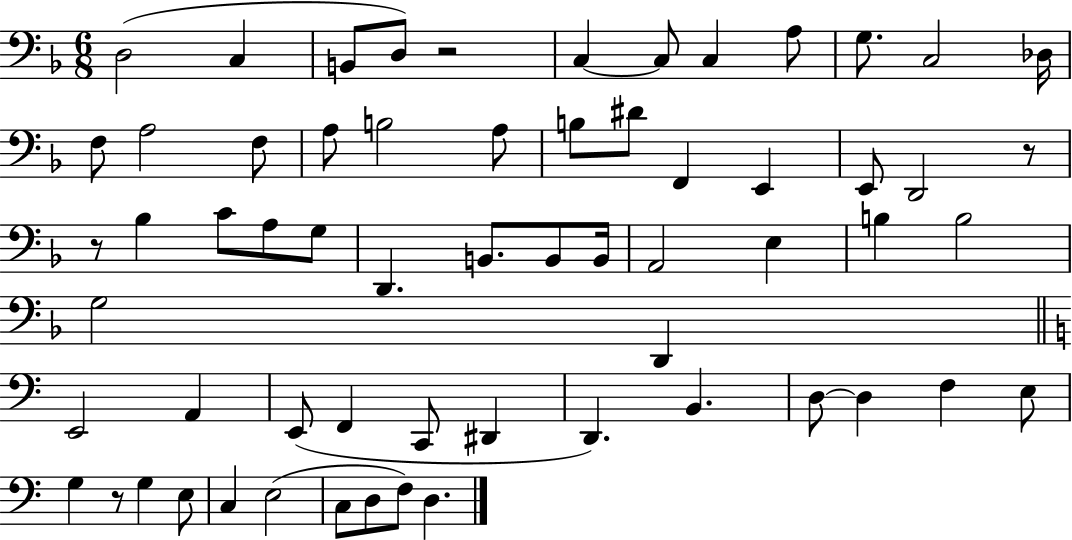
X:1
T:
M:6/8
L:1/8
K:F clef=bass
(D,4 C,2 | =B,, D,) z4 | C,2- C, C,2 A, | G,3/2 C,4 _D,/2 |
F, A,4 F, | A, =B,4 A, | =B, ^D F,,2 E,,2 | E,, D,,4 z |
z B,2 C A, G, | D,,3 =B,,3/2 =B,, =B,,/2 | A,,4 E,2 | =B,2 =B,4 |
G,4 D,,2 ||
K:Am clef=bass
E,,4 A,,2 | (E,, F,,2 C,, ^D,,2 | D,,3) B,,3 | D,- D,2 F,2 E, |
G,2 z G,2 E, | C,2 (E,4 | C, D, F,) D,3 |]